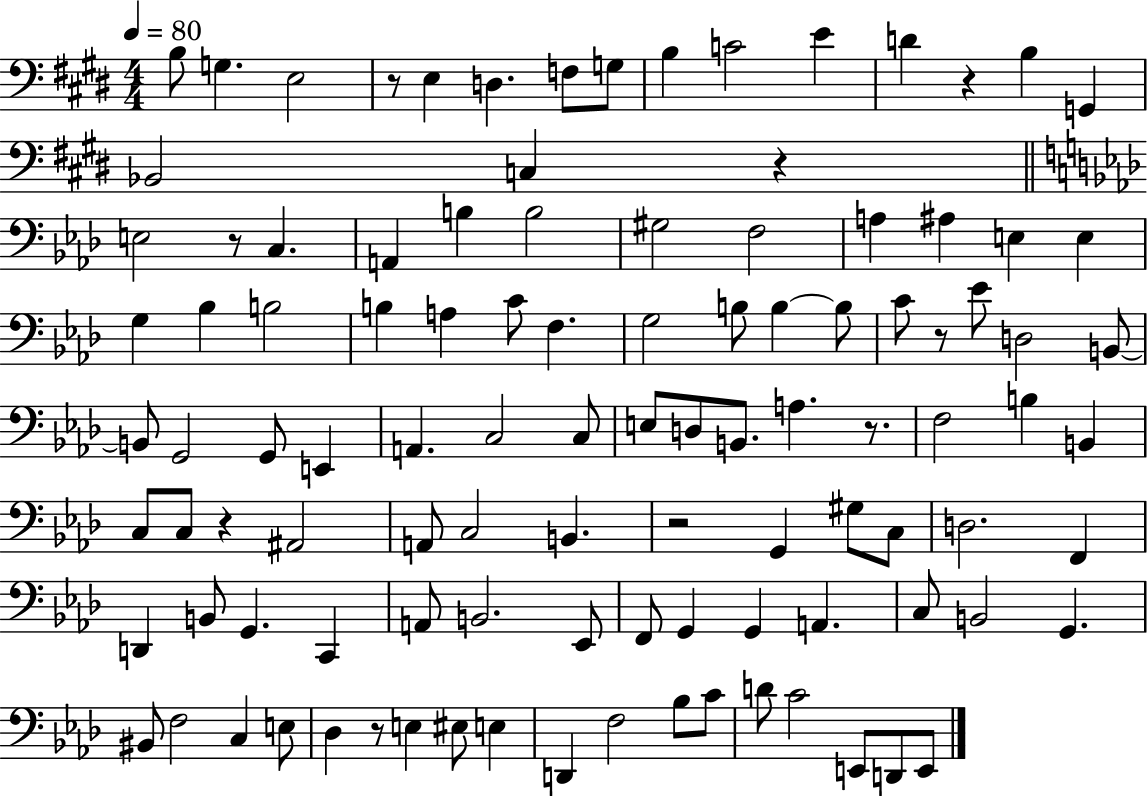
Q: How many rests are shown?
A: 9